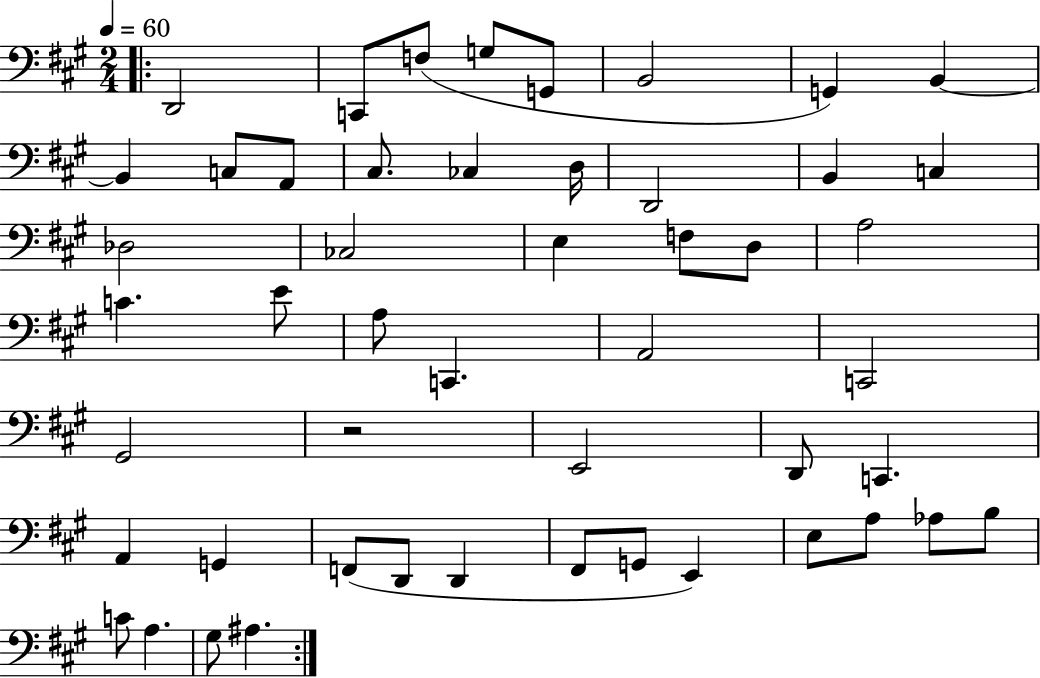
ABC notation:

X:1
T:
M:2/4
L:1/8
Q:1/4=60
K:A clef=bass
|: D,,4 | =C,, (=F, =G, =G,, | B,,4 | =G,,2) B,,2- |
B,,2 =C, A,, | C,3/2 _C,2 D,/2 | D,,4 | B,,2 =C,2 |
_D,4 | _C,4 | E,2 =F, D, | A,4 |
=C3 E | A, =C,,3 | A,,4 | =C,,4 |
G,,4 | z4 | E,,4 | D,, =C,,3 |
A,,2 =G,,2 | (=F,, D,, D,,2 | F,, =G,, E,,2) | E, A, _A, B, |
=C A,3 | G, ^A,3 :|